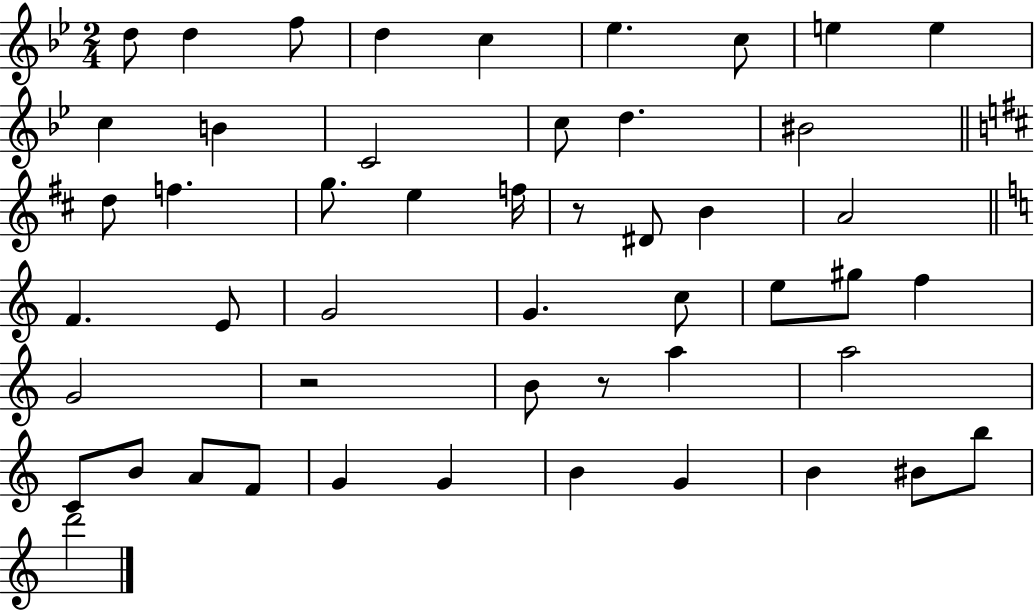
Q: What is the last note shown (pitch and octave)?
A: D6